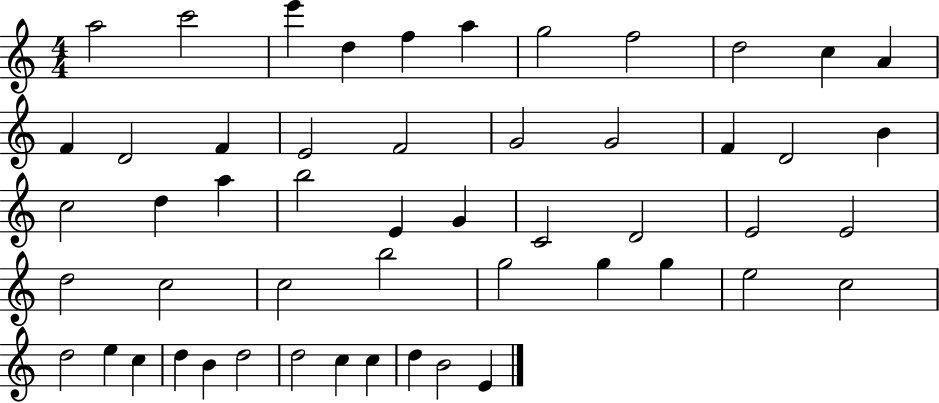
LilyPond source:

{
  \clef treble
  \numericTimeSignature
  \time 4/4
  \key c \major
  a''2 c'''2 | e'''4 d''4 f''4 a''4 | g''2 f''2 | d''2 c''4 a'4 | \break f'4 d'2 f'4 | e'2 f'2 | g'2 g'2 | f'4 d'2 b'4 | \break c''2 d''4 a''4 | b''2 e'4 g'4 | c'2 d'2 | e'2 e'2 | \break d''2 c''2 | c''2 b''2 | g''2 g''4 g''4 | e''2 c''2 | \break d''2 e''4 c''4 | d''4 b'4 d''2 | d''2 c''4 c''4 | d''4 b'2 e'4 | \break \bar "|."
}